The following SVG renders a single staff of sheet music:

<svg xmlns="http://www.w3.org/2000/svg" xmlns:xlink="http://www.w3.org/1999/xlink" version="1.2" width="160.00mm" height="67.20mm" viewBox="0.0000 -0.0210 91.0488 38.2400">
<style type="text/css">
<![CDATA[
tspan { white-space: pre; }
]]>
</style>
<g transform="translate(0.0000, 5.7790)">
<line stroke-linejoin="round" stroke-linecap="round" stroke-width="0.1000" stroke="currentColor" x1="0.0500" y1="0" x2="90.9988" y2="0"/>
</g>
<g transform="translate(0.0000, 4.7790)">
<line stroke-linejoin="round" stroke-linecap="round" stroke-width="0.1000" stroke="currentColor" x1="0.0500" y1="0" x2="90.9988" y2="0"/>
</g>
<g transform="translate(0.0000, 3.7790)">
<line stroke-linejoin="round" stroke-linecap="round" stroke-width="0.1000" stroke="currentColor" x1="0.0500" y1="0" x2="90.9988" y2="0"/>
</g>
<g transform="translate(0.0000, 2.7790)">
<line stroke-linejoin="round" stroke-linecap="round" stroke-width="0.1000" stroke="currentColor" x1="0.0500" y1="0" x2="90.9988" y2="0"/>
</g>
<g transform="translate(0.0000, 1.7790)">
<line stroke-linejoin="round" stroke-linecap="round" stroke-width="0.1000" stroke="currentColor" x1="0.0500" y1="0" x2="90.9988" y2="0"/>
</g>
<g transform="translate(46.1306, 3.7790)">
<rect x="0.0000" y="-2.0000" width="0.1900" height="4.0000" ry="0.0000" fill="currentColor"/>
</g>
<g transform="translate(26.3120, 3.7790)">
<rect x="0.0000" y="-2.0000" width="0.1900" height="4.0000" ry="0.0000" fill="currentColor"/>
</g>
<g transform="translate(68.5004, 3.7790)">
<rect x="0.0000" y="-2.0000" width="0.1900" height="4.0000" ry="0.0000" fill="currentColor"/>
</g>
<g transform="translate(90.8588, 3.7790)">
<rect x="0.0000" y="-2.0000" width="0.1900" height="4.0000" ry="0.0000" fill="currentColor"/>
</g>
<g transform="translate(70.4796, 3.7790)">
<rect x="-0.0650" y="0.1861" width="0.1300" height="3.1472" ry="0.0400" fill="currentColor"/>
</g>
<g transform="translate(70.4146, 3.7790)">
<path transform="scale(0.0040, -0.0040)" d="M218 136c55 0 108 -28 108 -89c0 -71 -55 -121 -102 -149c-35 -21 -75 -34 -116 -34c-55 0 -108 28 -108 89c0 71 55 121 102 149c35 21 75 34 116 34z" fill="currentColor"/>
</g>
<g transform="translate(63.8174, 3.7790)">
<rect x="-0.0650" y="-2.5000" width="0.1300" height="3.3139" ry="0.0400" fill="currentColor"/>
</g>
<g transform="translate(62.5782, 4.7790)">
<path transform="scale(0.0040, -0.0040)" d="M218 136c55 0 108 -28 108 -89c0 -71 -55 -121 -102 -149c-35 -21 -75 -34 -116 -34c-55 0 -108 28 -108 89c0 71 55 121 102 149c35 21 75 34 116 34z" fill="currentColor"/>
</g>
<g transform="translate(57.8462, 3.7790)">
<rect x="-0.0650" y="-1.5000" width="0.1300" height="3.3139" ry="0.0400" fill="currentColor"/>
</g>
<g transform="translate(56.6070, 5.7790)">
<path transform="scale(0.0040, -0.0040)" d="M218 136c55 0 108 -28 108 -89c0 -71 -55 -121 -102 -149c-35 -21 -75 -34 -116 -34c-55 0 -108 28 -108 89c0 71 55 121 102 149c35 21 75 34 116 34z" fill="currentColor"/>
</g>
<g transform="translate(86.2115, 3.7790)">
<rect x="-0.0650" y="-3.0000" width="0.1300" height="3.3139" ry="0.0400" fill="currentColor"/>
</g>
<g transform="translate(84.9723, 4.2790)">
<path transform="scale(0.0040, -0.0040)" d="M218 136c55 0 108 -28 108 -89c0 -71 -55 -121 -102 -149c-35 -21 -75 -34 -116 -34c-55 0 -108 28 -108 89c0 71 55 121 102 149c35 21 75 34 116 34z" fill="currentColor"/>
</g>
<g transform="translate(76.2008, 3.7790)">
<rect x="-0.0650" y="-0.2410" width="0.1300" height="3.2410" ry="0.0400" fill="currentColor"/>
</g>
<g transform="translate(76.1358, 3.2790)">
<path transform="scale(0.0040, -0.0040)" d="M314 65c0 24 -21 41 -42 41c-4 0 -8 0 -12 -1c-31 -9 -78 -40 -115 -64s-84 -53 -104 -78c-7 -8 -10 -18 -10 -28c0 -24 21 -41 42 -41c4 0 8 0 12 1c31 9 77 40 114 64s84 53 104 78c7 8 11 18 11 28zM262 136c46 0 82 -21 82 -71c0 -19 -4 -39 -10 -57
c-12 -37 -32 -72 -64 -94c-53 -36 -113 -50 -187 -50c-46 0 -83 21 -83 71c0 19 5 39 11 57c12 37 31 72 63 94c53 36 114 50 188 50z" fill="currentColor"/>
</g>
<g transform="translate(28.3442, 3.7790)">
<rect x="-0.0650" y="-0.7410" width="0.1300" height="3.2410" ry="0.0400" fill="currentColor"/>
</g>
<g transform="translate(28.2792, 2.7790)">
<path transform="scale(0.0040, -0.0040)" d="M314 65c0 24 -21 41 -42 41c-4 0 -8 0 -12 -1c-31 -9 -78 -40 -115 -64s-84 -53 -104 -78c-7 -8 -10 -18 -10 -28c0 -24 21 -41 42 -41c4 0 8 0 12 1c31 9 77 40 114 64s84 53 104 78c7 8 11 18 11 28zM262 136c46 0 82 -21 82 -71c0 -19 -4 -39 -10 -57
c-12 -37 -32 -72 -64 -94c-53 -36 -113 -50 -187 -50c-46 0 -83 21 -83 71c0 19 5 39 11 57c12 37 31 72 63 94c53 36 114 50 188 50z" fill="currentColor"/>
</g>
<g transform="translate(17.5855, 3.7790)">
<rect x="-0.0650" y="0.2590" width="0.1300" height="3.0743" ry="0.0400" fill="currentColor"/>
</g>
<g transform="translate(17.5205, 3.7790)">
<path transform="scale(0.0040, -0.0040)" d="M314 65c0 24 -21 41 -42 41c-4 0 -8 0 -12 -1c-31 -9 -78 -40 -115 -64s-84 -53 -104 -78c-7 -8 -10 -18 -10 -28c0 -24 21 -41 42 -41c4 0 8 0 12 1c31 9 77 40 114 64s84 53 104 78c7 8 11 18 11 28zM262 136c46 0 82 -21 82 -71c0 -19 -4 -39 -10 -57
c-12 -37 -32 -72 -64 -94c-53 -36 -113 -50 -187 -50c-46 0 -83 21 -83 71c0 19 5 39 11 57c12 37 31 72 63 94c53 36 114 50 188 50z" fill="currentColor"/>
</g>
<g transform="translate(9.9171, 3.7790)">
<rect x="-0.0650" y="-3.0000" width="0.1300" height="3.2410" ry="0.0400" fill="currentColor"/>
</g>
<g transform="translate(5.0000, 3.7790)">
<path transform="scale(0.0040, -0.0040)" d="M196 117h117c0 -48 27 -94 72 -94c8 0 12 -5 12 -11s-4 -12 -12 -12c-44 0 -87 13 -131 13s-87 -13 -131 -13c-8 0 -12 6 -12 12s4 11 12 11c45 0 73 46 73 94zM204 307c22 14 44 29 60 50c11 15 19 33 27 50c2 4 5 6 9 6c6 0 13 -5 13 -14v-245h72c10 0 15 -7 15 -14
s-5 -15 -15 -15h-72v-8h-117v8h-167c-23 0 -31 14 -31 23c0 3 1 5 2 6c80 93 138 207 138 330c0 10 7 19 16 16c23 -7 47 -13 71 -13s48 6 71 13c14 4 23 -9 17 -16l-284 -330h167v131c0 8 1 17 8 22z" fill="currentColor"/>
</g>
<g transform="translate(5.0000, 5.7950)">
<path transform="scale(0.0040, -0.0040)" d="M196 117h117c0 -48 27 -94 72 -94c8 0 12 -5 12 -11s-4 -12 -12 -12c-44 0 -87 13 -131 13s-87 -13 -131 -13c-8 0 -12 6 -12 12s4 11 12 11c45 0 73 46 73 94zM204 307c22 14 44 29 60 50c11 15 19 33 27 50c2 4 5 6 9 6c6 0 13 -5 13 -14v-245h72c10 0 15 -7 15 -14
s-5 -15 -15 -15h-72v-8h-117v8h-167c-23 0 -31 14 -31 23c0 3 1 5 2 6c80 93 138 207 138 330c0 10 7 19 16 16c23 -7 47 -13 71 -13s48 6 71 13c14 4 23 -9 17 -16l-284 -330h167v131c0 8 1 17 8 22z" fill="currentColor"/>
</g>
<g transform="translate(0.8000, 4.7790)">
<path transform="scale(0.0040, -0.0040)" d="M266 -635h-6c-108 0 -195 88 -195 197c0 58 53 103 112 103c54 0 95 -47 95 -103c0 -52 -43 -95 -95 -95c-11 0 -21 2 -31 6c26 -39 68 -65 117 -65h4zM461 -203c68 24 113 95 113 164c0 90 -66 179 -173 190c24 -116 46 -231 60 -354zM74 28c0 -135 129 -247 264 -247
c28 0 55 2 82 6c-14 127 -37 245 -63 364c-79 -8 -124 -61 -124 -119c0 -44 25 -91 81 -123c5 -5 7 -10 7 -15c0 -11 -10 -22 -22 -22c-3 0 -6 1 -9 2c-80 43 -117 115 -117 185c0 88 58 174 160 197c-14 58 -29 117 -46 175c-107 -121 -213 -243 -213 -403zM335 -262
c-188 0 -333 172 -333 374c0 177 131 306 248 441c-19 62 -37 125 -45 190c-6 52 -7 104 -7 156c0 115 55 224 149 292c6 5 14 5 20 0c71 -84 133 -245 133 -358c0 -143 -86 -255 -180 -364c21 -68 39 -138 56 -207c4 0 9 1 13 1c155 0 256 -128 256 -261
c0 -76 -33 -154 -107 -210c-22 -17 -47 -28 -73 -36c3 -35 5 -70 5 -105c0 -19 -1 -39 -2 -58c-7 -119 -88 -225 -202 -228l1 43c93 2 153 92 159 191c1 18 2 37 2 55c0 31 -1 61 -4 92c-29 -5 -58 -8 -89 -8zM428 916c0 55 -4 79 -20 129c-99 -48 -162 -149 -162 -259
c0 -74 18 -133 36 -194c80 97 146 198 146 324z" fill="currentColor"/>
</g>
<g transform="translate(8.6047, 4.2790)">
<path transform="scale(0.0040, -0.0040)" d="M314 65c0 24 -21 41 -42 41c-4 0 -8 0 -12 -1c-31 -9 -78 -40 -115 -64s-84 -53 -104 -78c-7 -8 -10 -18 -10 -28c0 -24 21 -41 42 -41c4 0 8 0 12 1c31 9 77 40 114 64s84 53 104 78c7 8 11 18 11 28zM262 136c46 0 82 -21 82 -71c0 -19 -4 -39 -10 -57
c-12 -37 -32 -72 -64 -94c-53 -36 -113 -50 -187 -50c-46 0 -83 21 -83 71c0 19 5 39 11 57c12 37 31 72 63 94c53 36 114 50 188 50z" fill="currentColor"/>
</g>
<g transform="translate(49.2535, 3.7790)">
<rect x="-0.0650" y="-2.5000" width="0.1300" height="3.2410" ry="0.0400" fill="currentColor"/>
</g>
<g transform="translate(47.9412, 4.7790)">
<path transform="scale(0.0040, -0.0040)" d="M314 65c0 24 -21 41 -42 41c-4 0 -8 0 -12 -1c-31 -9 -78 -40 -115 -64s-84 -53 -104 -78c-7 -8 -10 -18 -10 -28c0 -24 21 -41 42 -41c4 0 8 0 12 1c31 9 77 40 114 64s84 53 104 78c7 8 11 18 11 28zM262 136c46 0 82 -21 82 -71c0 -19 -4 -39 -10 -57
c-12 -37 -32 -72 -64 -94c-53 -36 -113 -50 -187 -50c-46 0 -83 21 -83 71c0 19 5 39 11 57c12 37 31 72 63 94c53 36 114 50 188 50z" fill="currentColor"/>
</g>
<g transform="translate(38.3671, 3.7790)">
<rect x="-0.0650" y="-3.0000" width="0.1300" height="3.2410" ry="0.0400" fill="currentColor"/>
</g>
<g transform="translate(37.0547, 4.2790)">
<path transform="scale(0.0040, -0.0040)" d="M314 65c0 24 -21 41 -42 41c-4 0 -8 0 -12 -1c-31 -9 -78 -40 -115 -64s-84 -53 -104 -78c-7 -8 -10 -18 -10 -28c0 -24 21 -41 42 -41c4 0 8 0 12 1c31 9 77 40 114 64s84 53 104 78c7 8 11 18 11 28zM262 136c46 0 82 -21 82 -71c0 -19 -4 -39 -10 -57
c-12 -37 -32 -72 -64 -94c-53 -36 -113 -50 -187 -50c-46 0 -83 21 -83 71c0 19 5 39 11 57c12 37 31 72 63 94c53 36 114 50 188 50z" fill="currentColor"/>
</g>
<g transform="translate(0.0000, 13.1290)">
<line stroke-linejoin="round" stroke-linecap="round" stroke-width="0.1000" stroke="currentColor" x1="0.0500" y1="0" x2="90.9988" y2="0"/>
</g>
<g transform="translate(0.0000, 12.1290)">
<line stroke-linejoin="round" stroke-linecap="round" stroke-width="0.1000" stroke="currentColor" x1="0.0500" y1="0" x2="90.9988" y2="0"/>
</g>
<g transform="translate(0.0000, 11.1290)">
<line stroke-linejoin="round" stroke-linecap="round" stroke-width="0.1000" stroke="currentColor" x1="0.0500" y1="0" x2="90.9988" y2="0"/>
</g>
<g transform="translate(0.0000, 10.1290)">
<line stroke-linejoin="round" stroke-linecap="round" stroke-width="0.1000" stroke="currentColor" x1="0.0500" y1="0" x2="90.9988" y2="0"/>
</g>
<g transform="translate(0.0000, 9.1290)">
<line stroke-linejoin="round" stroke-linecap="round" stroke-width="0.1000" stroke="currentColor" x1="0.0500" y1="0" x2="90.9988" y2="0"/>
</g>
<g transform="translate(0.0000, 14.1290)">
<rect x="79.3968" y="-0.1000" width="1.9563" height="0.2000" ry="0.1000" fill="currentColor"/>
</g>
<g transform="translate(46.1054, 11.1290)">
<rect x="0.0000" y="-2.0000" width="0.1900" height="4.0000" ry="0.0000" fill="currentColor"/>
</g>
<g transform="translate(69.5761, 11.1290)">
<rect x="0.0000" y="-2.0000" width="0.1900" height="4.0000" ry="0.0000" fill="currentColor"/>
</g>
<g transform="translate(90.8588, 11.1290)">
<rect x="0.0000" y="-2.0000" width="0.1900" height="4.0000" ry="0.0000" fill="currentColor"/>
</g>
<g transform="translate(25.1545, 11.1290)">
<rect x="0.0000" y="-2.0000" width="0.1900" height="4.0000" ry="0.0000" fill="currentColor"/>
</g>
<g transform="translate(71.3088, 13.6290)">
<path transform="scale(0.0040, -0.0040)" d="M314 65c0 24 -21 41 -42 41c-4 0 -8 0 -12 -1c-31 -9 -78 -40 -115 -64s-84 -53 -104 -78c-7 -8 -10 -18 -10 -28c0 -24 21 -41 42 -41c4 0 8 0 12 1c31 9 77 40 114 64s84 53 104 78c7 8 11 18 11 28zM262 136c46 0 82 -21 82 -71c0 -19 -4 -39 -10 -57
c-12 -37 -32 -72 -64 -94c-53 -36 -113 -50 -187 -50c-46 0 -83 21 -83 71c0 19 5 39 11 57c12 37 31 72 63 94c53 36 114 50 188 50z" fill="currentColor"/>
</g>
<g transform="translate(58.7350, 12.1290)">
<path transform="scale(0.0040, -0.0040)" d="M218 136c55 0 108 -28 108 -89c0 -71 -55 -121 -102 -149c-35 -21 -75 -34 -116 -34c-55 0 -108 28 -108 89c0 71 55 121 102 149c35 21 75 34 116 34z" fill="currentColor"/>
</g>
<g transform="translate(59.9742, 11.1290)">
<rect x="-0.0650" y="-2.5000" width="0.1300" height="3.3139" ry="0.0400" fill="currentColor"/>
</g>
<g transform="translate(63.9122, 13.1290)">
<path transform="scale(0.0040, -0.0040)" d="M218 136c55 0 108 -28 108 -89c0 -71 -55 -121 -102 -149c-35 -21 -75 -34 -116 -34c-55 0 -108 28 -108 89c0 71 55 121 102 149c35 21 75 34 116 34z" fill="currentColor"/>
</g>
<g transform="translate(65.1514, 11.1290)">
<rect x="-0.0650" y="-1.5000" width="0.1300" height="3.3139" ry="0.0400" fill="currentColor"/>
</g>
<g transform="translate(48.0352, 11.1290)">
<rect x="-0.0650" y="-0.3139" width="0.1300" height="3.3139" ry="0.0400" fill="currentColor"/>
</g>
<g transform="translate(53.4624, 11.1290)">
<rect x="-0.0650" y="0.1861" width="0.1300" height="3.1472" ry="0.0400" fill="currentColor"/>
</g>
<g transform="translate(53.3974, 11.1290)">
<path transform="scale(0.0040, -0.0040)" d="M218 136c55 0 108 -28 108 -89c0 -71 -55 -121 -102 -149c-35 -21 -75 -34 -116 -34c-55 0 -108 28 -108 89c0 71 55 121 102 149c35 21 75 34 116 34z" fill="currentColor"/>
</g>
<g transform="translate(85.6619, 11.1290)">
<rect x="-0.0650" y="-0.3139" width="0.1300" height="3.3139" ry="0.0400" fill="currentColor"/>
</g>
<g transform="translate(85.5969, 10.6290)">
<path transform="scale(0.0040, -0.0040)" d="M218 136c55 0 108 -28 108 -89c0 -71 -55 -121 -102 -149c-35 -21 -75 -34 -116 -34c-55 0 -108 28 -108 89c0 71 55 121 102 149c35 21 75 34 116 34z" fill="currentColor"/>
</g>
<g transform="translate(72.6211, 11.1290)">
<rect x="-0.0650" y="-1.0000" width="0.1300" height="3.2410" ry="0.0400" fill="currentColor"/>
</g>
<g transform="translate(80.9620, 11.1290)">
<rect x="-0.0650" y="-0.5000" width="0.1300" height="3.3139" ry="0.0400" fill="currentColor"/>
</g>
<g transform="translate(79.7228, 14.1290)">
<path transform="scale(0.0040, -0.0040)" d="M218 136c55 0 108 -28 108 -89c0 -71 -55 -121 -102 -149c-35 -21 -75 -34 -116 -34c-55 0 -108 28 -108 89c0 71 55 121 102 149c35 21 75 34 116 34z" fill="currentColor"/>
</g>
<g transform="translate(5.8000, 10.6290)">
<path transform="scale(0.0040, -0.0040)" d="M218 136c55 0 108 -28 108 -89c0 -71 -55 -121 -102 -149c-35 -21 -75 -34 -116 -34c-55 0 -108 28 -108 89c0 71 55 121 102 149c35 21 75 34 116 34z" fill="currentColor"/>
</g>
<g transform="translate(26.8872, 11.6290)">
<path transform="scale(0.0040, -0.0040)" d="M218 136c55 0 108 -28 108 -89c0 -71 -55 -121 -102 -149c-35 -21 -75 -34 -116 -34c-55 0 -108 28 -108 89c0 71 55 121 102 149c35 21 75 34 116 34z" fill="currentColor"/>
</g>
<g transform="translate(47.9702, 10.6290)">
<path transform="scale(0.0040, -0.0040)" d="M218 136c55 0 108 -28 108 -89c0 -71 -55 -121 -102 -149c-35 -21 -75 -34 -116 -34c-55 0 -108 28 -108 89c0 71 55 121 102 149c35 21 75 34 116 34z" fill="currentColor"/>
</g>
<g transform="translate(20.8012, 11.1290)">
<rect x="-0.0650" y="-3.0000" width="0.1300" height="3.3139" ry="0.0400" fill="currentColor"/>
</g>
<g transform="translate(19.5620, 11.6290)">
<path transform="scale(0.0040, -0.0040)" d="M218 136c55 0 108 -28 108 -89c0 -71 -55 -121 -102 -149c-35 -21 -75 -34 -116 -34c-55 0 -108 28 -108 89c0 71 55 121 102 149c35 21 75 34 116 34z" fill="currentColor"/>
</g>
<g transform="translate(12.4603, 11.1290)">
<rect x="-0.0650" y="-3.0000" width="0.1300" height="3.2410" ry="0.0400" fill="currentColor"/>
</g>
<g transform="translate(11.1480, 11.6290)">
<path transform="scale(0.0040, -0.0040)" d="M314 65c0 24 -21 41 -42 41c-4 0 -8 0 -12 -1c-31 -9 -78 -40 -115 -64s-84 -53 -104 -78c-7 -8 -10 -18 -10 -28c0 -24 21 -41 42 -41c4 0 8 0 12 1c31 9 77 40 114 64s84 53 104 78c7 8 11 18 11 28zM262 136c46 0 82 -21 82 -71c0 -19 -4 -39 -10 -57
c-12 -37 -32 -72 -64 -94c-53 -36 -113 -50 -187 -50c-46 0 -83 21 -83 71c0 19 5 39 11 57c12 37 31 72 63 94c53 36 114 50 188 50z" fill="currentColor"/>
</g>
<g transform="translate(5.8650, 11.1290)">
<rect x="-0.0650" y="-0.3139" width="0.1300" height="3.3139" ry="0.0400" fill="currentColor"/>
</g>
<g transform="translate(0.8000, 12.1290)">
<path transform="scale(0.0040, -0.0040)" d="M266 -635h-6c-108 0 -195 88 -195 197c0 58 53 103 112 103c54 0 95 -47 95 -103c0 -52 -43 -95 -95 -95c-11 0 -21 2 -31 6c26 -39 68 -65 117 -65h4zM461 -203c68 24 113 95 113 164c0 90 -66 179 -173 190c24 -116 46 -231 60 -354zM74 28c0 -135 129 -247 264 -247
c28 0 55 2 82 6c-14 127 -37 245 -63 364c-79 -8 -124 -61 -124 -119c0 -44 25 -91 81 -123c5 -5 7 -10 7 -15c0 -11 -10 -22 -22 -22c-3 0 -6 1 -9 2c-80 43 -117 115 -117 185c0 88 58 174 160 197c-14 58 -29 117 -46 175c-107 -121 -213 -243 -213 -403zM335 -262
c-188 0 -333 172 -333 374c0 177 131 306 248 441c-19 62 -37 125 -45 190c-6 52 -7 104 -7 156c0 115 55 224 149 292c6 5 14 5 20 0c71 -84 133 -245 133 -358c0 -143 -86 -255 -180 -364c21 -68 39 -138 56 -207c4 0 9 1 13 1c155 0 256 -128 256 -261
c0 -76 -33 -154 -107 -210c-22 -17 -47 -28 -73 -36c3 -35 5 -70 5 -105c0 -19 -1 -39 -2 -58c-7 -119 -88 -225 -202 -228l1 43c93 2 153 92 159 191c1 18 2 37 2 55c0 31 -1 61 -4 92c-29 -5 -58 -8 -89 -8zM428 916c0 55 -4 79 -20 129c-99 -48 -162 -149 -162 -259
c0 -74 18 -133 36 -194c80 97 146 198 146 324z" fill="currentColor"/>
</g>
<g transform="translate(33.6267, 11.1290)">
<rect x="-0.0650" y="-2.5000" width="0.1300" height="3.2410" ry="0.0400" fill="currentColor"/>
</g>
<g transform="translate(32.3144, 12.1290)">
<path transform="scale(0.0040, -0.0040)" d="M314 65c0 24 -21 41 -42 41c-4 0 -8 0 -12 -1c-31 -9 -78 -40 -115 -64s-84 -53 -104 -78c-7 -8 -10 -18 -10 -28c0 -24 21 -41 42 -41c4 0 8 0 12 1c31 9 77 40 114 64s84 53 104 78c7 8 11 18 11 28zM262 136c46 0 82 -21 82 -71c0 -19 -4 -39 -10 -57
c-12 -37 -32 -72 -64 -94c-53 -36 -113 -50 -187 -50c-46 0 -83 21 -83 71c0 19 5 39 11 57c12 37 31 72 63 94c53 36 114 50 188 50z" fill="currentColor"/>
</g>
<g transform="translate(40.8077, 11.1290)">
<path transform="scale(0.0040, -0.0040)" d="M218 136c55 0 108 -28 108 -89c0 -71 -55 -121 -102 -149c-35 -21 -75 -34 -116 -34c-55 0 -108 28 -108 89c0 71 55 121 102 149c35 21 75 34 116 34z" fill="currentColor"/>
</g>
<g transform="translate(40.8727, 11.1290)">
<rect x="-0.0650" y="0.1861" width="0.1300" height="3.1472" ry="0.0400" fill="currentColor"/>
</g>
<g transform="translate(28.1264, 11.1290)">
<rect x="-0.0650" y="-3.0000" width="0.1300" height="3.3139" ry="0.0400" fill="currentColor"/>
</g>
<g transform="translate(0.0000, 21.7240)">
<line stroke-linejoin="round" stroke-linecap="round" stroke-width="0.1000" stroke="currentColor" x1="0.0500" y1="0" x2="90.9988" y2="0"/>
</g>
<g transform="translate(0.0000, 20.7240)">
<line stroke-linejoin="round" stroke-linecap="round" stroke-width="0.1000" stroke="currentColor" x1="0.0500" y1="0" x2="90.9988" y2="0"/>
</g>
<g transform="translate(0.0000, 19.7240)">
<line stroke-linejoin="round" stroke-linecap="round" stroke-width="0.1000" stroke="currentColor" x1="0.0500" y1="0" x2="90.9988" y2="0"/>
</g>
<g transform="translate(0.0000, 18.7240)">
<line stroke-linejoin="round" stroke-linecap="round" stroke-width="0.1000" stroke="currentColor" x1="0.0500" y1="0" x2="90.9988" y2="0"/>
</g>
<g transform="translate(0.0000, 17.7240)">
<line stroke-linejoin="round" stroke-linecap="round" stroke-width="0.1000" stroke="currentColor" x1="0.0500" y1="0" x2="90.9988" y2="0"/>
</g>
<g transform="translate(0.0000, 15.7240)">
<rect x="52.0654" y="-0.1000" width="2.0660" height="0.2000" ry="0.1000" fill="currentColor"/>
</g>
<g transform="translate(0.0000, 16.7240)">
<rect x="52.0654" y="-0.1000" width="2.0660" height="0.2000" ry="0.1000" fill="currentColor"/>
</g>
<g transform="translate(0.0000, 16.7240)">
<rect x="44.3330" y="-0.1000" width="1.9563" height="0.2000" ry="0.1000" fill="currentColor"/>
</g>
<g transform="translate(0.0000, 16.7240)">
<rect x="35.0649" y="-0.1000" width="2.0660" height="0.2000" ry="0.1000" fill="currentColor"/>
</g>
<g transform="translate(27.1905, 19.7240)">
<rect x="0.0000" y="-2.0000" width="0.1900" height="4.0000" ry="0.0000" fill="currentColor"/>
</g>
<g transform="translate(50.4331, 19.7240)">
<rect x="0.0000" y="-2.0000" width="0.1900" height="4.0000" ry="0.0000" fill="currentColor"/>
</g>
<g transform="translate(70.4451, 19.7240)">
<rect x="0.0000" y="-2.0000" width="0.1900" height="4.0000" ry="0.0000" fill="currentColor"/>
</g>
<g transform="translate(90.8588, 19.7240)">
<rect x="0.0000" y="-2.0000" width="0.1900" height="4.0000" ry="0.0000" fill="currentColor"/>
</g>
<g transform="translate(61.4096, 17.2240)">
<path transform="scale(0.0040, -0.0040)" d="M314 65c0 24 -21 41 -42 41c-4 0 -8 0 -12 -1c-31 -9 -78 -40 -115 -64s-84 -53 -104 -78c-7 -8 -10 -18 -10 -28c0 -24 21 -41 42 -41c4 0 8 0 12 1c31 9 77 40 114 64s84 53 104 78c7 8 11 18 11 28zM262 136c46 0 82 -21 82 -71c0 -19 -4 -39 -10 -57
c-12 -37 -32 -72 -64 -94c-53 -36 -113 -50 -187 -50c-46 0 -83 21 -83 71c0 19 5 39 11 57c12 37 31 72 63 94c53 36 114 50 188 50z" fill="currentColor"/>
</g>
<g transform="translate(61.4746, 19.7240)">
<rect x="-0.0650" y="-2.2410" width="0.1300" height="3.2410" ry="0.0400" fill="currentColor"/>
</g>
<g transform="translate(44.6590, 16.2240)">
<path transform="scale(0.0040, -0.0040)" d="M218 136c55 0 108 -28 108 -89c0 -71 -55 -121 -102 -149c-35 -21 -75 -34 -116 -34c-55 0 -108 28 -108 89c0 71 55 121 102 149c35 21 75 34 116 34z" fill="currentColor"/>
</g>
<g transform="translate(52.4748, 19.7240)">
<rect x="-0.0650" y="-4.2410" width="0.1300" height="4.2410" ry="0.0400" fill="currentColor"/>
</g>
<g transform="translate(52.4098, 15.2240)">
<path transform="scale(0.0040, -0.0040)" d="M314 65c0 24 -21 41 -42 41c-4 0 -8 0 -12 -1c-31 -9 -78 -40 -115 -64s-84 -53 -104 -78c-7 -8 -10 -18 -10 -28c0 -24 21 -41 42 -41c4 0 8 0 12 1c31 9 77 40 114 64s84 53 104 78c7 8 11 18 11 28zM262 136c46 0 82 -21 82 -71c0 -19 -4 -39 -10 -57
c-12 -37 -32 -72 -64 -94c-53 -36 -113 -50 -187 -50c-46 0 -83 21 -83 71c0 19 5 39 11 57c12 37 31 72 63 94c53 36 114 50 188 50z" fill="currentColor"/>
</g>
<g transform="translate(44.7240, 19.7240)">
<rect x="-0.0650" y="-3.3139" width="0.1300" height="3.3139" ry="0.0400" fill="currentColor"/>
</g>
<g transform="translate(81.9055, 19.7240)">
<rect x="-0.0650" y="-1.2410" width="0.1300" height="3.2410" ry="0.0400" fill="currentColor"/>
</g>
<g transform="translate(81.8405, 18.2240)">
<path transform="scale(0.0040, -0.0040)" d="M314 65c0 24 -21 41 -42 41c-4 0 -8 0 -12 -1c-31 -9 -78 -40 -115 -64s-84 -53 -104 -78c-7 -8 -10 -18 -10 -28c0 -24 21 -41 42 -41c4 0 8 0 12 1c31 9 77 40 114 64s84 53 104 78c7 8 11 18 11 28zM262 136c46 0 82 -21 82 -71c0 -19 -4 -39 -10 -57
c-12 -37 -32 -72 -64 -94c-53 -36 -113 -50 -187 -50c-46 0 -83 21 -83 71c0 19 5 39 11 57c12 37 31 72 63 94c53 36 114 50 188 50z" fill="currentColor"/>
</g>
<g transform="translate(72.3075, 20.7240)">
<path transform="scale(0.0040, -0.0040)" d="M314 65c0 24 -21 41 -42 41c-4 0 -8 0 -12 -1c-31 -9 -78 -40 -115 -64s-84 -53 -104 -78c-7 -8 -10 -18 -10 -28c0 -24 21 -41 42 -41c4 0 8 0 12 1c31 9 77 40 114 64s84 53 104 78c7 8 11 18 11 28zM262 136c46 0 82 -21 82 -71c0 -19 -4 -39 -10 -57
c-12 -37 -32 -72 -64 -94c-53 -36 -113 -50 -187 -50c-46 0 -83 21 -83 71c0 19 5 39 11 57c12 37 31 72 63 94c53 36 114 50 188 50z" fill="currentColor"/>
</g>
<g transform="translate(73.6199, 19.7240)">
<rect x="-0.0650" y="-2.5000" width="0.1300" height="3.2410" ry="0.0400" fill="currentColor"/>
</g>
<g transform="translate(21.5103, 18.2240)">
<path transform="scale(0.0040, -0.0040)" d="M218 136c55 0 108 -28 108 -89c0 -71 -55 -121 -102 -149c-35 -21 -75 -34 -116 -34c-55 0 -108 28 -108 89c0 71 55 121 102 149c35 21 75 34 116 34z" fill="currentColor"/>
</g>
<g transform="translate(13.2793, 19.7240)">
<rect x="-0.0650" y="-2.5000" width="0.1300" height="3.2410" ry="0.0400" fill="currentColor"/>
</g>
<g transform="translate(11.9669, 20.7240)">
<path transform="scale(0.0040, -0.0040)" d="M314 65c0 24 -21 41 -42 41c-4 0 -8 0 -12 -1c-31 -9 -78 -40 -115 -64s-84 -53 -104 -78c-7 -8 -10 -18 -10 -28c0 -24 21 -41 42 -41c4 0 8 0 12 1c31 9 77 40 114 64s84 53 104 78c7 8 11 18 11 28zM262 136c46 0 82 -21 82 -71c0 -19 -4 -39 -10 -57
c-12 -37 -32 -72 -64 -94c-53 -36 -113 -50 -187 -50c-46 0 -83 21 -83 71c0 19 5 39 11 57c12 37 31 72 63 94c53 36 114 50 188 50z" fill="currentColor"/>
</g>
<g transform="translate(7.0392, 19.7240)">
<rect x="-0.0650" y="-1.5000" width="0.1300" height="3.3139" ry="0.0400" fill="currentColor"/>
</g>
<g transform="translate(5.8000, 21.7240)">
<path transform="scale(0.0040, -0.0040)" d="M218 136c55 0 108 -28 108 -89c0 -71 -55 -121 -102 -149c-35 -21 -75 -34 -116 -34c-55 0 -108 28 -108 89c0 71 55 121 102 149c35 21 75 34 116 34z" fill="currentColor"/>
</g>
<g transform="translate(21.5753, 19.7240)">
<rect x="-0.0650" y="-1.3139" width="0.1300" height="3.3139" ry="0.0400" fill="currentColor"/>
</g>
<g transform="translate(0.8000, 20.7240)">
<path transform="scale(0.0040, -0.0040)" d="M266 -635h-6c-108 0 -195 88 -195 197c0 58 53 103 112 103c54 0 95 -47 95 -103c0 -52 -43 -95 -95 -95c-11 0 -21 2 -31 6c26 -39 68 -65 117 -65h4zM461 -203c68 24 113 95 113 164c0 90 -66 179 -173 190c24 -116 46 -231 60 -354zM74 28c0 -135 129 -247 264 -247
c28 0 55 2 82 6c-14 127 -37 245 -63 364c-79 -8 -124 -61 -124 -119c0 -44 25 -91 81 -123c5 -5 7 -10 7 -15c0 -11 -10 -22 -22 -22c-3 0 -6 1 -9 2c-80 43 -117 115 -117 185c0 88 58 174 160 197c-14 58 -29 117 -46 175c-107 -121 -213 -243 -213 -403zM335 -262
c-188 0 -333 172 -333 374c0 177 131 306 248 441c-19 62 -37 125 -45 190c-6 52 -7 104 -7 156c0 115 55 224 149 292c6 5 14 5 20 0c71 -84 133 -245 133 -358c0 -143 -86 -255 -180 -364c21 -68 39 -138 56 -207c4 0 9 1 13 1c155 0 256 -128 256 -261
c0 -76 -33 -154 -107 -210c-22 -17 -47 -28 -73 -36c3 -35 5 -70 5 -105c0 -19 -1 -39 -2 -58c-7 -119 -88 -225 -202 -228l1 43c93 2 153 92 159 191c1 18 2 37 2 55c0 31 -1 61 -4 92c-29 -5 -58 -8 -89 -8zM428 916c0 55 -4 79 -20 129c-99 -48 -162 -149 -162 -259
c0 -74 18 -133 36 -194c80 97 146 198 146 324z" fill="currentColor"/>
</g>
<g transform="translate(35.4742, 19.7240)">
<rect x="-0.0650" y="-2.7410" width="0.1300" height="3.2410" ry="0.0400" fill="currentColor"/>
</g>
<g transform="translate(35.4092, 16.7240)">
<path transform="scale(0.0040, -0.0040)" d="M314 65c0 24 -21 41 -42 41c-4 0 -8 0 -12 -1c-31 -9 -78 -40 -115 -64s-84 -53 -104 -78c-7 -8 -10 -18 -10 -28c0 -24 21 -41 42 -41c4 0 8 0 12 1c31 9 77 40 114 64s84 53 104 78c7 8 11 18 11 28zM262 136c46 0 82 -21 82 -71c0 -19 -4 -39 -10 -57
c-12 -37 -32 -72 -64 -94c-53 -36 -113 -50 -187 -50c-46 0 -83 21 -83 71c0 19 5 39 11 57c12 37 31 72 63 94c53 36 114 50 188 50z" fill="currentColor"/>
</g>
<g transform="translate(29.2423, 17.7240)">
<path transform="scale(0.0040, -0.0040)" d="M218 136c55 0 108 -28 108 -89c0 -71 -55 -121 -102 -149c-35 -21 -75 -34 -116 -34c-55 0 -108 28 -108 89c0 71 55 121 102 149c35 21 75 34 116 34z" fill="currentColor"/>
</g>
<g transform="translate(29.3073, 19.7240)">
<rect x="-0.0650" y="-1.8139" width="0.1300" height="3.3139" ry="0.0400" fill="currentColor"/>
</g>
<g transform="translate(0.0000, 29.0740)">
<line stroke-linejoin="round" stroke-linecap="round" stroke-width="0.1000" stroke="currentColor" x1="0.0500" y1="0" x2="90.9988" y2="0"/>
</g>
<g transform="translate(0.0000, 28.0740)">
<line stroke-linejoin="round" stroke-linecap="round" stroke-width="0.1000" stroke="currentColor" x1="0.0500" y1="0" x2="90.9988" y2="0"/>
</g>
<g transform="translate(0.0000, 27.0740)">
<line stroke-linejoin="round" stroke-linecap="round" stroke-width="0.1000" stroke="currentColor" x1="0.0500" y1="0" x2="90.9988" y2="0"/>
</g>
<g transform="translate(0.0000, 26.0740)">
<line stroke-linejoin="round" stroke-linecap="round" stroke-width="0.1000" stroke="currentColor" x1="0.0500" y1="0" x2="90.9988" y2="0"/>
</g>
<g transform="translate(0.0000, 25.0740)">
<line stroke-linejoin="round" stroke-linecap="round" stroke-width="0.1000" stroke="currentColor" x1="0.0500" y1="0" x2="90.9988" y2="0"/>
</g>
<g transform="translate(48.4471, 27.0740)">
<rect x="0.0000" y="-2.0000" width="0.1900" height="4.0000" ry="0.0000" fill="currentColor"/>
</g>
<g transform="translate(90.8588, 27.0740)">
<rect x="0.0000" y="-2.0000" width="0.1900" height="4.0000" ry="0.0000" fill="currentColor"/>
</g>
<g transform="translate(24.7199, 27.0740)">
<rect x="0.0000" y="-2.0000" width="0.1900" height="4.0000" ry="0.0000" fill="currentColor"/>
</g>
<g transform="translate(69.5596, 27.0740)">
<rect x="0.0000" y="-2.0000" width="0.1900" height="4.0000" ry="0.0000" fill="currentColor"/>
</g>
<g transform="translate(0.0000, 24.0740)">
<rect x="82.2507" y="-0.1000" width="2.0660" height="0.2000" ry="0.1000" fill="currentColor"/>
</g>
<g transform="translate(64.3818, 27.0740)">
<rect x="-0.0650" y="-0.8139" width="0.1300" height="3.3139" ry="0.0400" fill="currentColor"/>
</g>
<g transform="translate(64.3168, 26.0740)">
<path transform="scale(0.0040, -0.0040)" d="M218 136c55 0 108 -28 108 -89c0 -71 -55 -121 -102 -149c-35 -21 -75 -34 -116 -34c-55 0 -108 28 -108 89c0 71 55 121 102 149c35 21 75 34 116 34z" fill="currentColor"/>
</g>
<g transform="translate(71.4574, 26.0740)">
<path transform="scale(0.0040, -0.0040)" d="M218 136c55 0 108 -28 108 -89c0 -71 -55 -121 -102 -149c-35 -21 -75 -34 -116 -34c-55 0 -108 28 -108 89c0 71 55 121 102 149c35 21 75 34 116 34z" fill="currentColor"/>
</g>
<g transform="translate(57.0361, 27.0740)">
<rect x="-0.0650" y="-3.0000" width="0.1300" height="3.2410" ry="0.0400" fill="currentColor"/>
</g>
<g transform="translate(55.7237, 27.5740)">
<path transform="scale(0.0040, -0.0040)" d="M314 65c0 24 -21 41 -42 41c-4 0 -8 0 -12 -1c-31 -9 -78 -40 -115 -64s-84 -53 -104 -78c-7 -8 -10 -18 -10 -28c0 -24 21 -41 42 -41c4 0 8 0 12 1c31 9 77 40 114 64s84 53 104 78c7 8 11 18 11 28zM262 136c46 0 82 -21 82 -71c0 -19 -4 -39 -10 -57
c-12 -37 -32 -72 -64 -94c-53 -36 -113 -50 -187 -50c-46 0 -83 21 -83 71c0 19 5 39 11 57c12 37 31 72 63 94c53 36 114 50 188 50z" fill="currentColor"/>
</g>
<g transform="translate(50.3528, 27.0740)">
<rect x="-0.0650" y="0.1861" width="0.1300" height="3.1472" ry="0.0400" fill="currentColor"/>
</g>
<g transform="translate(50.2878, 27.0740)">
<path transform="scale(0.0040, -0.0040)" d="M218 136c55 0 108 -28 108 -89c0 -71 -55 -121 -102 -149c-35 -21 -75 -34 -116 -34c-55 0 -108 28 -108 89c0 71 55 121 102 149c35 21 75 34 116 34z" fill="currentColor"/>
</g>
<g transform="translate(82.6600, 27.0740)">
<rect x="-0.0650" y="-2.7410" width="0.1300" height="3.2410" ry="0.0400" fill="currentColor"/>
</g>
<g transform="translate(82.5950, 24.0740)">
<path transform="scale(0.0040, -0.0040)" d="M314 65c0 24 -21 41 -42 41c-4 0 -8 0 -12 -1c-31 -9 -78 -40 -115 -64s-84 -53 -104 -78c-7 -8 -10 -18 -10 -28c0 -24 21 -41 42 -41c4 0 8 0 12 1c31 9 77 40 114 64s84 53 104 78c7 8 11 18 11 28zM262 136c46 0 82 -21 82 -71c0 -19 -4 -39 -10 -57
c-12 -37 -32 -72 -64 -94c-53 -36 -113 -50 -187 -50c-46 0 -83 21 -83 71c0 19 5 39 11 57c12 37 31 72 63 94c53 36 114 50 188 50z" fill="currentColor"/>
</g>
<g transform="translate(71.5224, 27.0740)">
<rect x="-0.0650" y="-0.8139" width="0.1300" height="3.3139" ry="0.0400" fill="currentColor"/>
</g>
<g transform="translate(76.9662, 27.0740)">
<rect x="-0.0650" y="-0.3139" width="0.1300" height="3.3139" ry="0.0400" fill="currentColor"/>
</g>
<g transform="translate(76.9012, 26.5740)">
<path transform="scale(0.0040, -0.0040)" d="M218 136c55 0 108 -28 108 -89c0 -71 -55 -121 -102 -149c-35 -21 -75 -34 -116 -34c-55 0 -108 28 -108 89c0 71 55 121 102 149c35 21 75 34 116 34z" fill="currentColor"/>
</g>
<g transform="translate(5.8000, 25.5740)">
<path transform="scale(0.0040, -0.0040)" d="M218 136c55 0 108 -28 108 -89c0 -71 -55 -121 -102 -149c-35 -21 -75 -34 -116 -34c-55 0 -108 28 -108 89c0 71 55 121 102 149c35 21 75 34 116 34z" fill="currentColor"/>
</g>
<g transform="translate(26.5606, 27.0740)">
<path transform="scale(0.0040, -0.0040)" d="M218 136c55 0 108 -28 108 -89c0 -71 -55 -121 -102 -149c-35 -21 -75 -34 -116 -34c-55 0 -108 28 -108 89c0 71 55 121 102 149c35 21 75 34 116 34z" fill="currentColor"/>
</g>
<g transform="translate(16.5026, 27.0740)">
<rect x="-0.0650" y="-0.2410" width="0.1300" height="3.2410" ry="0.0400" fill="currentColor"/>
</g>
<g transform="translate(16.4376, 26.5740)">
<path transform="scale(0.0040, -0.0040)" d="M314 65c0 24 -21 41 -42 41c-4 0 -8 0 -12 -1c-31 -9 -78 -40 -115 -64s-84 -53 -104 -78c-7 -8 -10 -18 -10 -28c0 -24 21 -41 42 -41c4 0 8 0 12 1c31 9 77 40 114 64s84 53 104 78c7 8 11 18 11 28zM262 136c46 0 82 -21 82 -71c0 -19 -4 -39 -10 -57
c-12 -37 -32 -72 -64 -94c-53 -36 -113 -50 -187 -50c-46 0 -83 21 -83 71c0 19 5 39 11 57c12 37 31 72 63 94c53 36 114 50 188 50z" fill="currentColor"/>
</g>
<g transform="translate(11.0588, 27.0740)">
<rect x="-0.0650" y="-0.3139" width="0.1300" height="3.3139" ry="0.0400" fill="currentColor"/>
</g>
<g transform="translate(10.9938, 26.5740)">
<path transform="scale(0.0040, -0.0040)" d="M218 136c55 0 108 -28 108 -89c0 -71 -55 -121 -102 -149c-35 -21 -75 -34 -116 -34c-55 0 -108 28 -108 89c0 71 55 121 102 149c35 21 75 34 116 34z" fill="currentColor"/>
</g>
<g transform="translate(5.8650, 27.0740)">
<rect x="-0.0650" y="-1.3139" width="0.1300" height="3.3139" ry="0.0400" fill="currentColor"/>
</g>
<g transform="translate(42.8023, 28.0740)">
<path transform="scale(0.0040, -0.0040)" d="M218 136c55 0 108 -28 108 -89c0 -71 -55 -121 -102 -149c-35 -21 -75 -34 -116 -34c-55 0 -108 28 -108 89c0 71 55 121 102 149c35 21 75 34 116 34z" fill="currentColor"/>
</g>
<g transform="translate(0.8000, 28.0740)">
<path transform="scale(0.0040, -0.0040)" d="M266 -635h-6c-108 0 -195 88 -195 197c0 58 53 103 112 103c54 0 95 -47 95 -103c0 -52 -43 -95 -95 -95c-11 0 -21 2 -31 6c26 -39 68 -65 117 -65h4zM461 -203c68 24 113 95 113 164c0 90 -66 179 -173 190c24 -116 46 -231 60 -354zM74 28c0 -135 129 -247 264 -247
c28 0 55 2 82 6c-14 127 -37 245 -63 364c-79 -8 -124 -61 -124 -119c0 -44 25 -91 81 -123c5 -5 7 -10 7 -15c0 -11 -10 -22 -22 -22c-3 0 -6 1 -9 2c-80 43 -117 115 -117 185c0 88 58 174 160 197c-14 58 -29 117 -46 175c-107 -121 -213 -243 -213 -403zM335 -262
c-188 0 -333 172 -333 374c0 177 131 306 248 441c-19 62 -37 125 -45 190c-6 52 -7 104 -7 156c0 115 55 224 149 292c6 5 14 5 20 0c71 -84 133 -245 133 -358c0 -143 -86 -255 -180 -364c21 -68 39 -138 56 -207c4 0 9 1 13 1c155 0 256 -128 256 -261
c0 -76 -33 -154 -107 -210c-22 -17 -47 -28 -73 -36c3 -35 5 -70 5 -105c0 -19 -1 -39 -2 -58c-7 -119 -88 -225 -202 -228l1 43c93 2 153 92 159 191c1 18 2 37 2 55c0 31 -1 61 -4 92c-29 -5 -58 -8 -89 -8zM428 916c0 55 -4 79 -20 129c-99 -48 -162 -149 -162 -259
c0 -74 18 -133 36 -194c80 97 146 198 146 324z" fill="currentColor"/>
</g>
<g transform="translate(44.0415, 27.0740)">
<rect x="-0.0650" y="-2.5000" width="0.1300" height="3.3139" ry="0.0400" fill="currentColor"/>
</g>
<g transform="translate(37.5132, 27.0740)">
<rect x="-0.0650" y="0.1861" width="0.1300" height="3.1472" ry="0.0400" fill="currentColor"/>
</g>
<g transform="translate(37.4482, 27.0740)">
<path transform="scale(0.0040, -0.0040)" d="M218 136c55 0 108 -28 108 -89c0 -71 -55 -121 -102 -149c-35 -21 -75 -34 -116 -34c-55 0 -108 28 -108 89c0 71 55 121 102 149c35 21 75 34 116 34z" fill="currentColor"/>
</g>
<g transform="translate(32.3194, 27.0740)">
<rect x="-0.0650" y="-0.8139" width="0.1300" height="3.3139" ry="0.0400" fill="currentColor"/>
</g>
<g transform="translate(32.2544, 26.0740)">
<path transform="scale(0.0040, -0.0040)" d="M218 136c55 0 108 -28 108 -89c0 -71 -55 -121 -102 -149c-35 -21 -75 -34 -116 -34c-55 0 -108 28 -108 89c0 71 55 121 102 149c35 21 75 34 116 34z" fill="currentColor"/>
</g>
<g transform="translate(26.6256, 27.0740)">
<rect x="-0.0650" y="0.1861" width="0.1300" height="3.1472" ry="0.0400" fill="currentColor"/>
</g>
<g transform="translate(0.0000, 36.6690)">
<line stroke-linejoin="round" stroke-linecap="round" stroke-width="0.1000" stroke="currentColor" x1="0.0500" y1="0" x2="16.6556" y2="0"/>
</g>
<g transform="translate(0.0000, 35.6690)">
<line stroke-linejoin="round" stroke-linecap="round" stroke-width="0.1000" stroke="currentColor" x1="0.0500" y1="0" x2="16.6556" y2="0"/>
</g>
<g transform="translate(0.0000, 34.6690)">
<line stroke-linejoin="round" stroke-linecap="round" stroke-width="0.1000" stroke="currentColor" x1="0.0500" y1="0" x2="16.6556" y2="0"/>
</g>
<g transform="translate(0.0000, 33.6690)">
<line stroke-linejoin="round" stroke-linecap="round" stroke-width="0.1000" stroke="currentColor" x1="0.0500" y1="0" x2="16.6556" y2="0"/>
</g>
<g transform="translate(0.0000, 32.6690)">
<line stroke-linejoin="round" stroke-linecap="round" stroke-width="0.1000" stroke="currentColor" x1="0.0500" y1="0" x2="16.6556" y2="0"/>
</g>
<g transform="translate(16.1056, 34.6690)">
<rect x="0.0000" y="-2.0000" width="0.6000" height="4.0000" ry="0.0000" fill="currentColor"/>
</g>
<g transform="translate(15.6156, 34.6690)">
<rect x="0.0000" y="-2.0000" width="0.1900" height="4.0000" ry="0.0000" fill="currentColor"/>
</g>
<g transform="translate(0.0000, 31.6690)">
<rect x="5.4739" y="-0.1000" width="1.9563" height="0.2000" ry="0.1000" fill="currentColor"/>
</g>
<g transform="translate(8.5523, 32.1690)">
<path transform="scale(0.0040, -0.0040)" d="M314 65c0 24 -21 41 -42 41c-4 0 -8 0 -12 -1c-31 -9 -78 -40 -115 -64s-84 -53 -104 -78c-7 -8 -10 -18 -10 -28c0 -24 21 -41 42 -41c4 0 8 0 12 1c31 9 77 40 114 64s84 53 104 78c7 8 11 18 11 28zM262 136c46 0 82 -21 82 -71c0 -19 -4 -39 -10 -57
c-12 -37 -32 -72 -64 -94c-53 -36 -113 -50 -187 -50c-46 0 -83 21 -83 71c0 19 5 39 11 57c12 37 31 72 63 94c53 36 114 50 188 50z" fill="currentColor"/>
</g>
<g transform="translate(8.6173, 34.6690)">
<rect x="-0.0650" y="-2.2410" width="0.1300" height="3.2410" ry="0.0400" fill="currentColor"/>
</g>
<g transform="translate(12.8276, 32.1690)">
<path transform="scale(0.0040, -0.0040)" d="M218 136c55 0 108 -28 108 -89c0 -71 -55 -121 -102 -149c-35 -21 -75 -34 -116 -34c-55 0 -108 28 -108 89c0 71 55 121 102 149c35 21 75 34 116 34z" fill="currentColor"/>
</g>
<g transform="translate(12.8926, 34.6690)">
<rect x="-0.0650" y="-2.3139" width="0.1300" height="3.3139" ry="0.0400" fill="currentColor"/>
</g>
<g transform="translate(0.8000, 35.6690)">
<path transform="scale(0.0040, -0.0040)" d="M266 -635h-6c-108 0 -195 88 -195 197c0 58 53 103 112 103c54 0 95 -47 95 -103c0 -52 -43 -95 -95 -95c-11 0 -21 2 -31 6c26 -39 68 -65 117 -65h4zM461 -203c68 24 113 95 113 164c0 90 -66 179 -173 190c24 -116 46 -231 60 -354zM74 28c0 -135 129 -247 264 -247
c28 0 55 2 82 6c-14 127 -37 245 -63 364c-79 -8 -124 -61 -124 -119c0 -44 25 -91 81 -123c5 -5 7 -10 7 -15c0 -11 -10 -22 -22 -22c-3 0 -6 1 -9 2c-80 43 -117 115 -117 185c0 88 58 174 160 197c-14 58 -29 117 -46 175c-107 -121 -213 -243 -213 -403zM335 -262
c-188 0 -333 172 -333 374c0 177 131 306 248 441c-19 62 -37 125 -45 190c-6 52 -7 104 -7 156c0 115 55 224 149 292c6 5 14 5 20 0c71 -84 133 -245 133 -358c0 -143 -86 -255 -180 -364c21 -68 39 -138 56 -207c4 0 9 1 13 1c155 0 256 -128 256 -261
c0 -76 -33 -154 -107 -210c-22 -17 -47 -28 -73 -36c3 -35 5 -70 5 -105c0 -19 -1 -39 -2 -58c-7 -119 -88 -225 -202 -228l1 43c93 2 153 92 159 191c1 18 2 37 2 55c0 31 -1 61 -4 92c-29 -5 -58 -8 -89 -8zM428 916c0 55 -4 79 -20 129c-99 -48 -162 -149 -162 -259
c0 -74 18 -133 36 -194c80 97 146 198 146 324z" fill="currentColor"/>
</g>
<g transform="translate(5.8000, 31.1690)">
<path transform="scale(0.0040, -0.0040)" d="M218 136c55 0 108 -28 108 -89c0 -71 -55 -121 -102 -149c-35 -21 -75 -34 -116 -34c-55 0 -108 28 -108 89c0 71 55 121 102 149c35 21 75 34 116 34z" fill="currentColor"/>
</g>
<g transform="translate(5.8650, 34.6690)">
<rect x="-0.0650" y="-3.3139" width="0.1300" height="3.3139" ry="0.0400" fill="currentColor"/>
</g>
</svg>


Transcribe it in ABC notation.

X:1
T:
M:4/4
L:1/8
K:C
A4 B4 | d4 A4 | G4 E2 G2 | B2 c4 A2 |
c2 A4 A2 | A2 G4 B2 | c2 B2 G2 E2 | D4 C2 c2 |
E2 G4 e2 | f2 a4 b2 | d'4 g4 | G4 e4 |
e2 c2 c4 | B2 d2 B2 G2 | B2 A4 d2 | d2 c2 a4 |
b2 g4 g2 |]